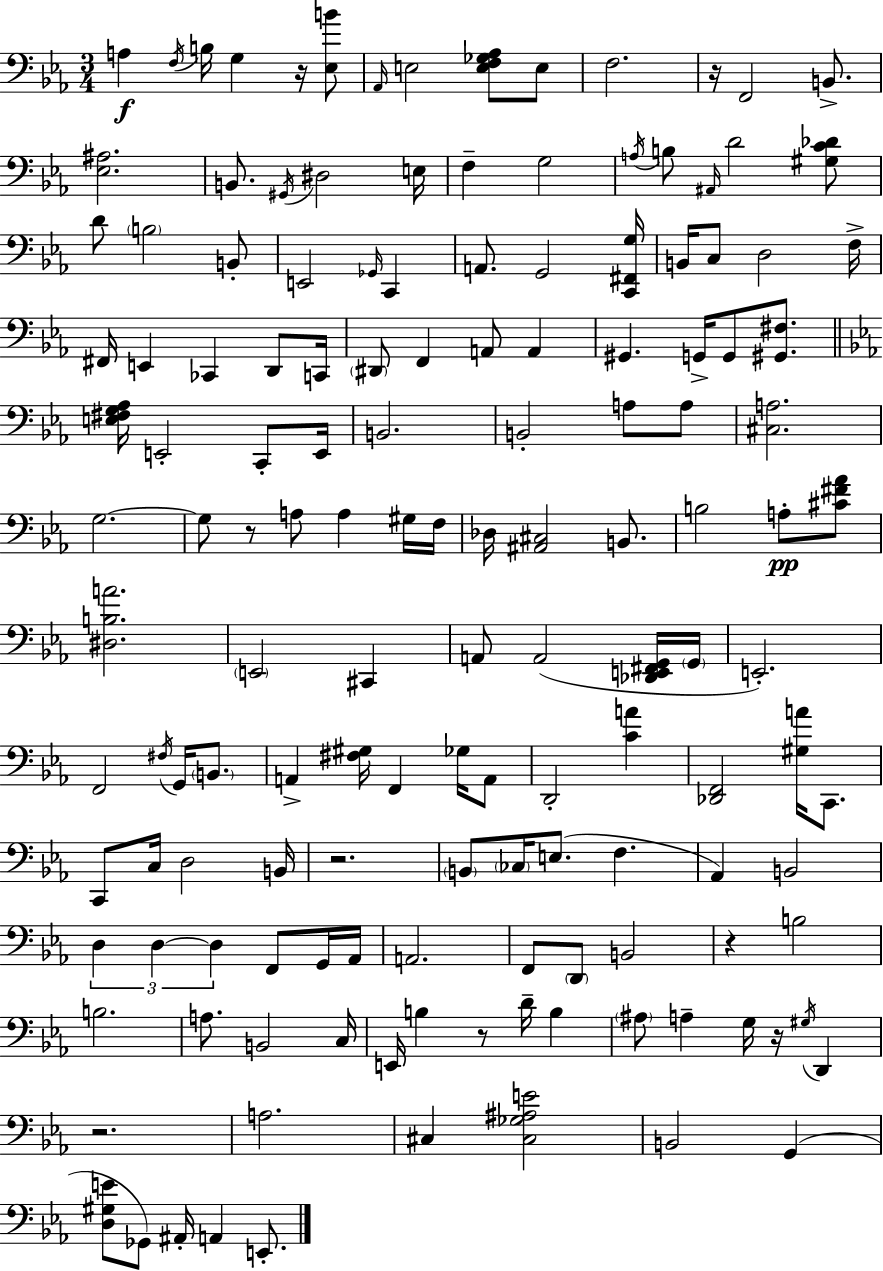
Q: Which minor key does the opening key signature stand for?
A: C minor